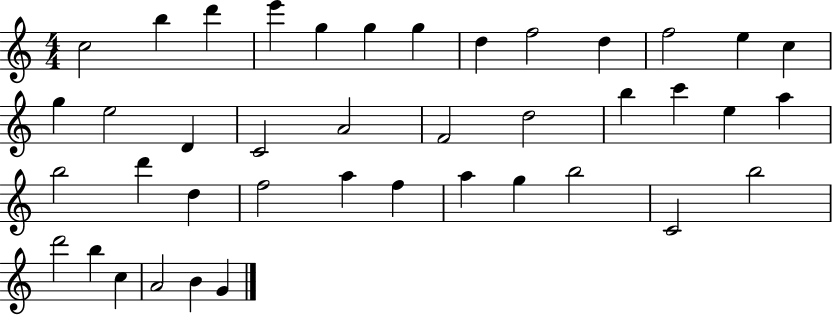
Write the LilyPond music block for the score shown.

{
  \clef treble
  \numericTimeSignature
  \time 4/4
  \key c \major
  c''2 b''4 d'''4 | e'''4 g''4 g''4 g''4 | d''4 f''2 d''4 | f''2 e''4 c''4 | \break g''4 e''2 d'4 | c'2 a'2 | f'2 d''2 | b''4 c'''4 e''4 a''4 | \break b''2 d'''4 d''4 | f''2 a''4 f''4 | a''4 g''4 b''2 | c'2 b''2 | \break d'''2 b''4 c''4 | a'2 b'4 g'4 | \bar "|."
}